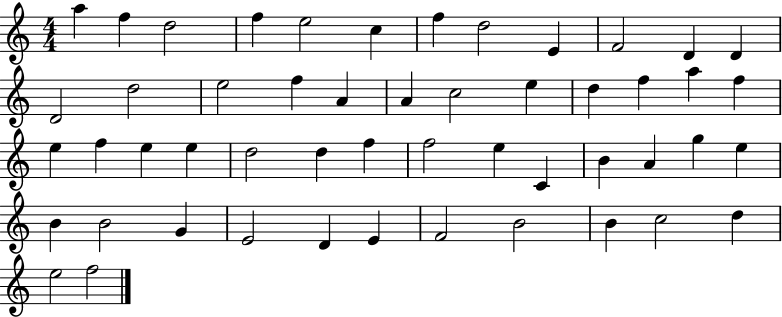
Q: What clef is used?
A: treble